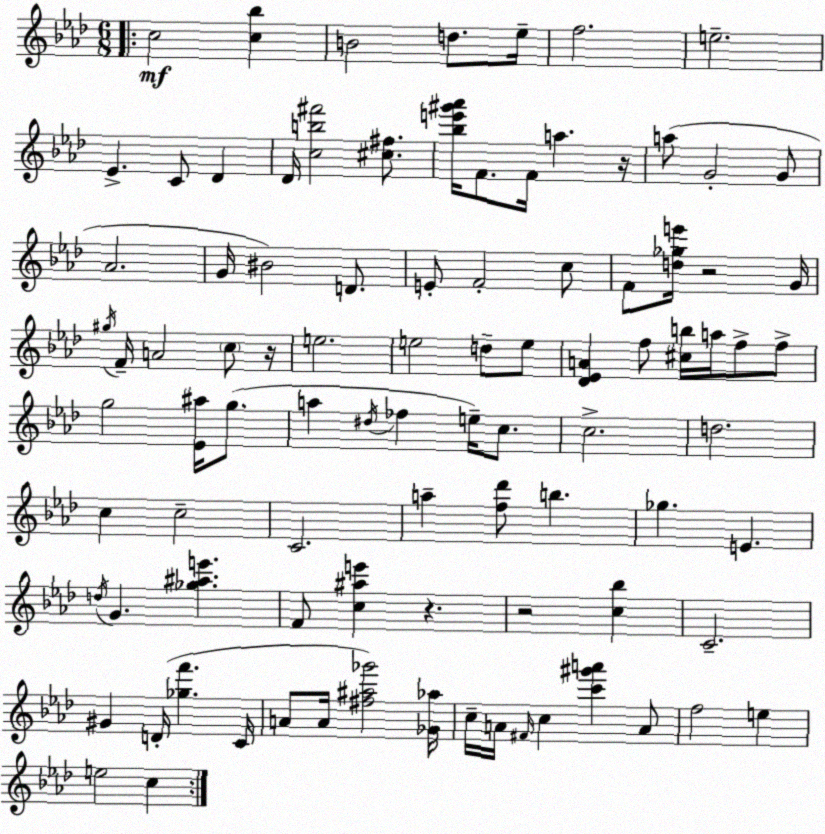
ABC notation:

X:1
T:
M:6/8
L:1/8
K:Fm
|: !mf!c4 [cb]2 | =B4 =d3/2 !tenuto!e/2 | f6 | !tenuto!=e6 |
!accent!E3 C D2 | D/2 [c=b^f']4 [^c^f]3/2 | [b=e'^g'a']/2 F3/2 F/2 =a3 z/2 | (=a .G4 G |
A6 | G/2 ^B4) =D3/2 | .=E .F4 c | F [=d_g=e']/2 z4 =G/2 |
{/^g/2} !tenuto!F/2 =A4 c z/2 | =e6 | =e4 !tenuto!=d =e | [DE=A]2 f [^c=b]/2 =a/2 !accent!f !accent!f |
g4 [E^a]/2 (g3/2 | =a2 {/^d/2} _f2 !tenuto!=e/2) c3/2 | !accent!c6 | =d6 |
c2 !tenuto!c4 | C6 | !tenuto!=a2 [fd'] =b3 | _g3 =E3 |
{/=d/2} G3 [_g^a=e']3 | F [c^a=e']2 z3 | z4 [cb]2 | !tenuto!C6 |
^G2 (.=D/2 [_gf']3 C/2 | =A =A/2 [^f^a_g']4) [_G_a]/2 | !tenuto!c/2 =A/2 {^F/2} c2 [c'^g'=a']2 =A | f4 =e2 |
=e4 c2 :|